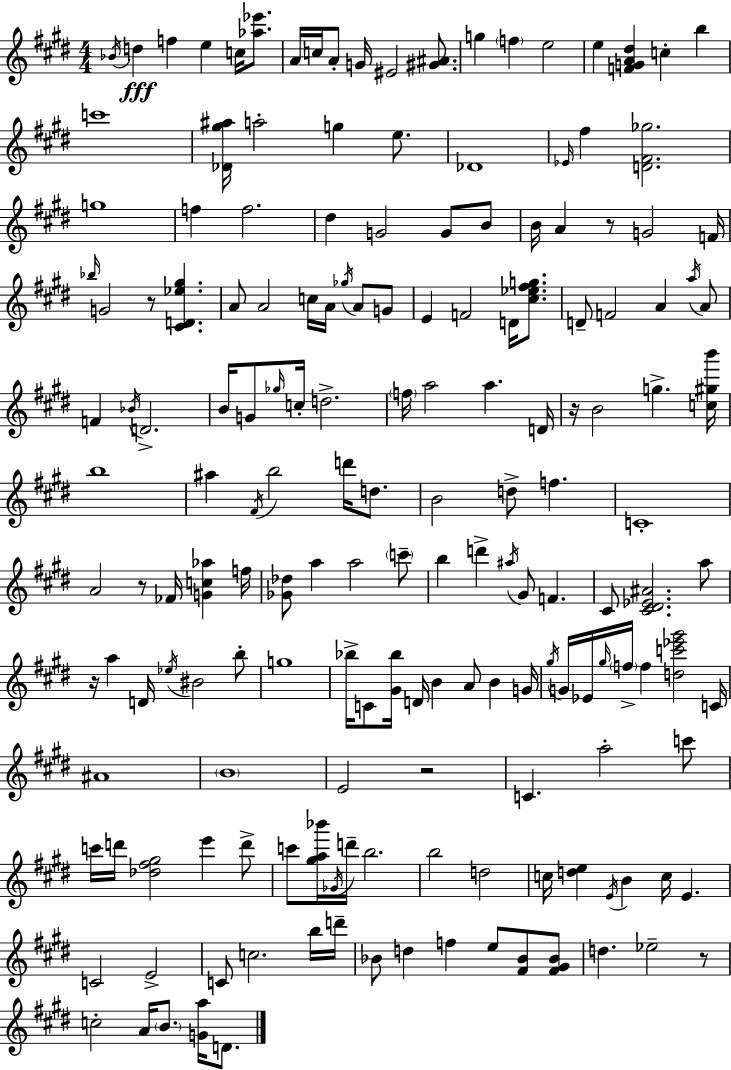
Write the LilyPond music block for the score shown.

{
  \clef treble
  \numericTimeSignature
  \time 4/4
  \key e \major
  \acciaccatura { bes'16 }\fff d''4 f''4 e''4 c''16 <aes'' ees'''>8. | a'16 c''16 a'8-. g'16 eis'2 <gis' ais'>8. | g''4 \parenthesize f''4 e''2 | e''4 <f' g' a' dis''>4 c''4-. b''4 | \break c'''1 | <des' gis'' ais''>16 a''2-. g''4 e''8. | des'1 | \grace { ees'16 } fis''4 <d' fis' ges''>2. | \break g''1 | f''4 f''2. | dis''4 g'2 g'8 b'8 | b'16 a'4 r8 g'2 f'16 | \break \grace { bes''16 } g'2 r8 <cis' d' ees'' gis''>4. | a'8 a'2 c''16 a'16 \acciaccatura { ges''16 } a'8 g'8 | e'4 f'2 d'16 <cis'' ees'' fis'' g''>8. | d'8-- f'2 a'4 \acciaccatura { a''16 } a'8 | \break f'4 \acciaccatura { bes'16 } d'2.-> | b'16 g'8 \grace { ges''16 } c''16-. d''2.-> | \parenthesize f''16 a''2 a''4. d'16 | r16 b'2 g''4.-> <c'' gis'' b'''>16 | \break b''1 | ais''4 \acciaccatura { fis'16 } b''2 d'''16 d''8. | b'2 d''8-> f''4. | c'1-. | \break a'2 r8 fes'16 <g' c'' aes''>4 f''16 | <ges' des''>8 a''4 a''2 \parenthesize c'''8-- | b''4 d'''4-> \acciaccatura { ais''16 } gis'8 f'4. | cis'8 <cis' dis' ees' ais'>2. a''8 | \break r16 a''4 d'16 \acciaccatura { ees''16 } bis'2 b''8-. | g''1 | bes''16-> c'8 <gis' bes''>16 d'16 b'4 a'8 b'4 g'16 | \acciaccatura { gis''16 } g'16 ees'16 \grace { gis''16 } \parenthesize f''16-> f''4 <d'' c''' ees''' gis'''>2 c'16 | \break ais'1 | \parenthesize b'1 | e'2 r2 | c'4. a''2-. c'''8 | \break c'''16 d'''16 <des'' fis'' gis''>2 e'''4 d'''8-> | c'''8 <gis'' a'' bes'''>16 \acciaccatura { ges'16 } d'''16-- b''2. | b''2 d''2 | c''16 <d'' e''>4 \acciaccatura { e'16 } b'4 c''16 e'4. | \break c'2 e'2-> | c'8 c''2. b''16 d'''16-- | bes'8 d''4 f''4 e''8 <fis' bes'>8 <fis' gis' bes'>8 | d''4. ees''2-- r8 | \break c''2-. a'16 \parenthesize b'8. <g' a''>16 d'8. | \bar "|."
}